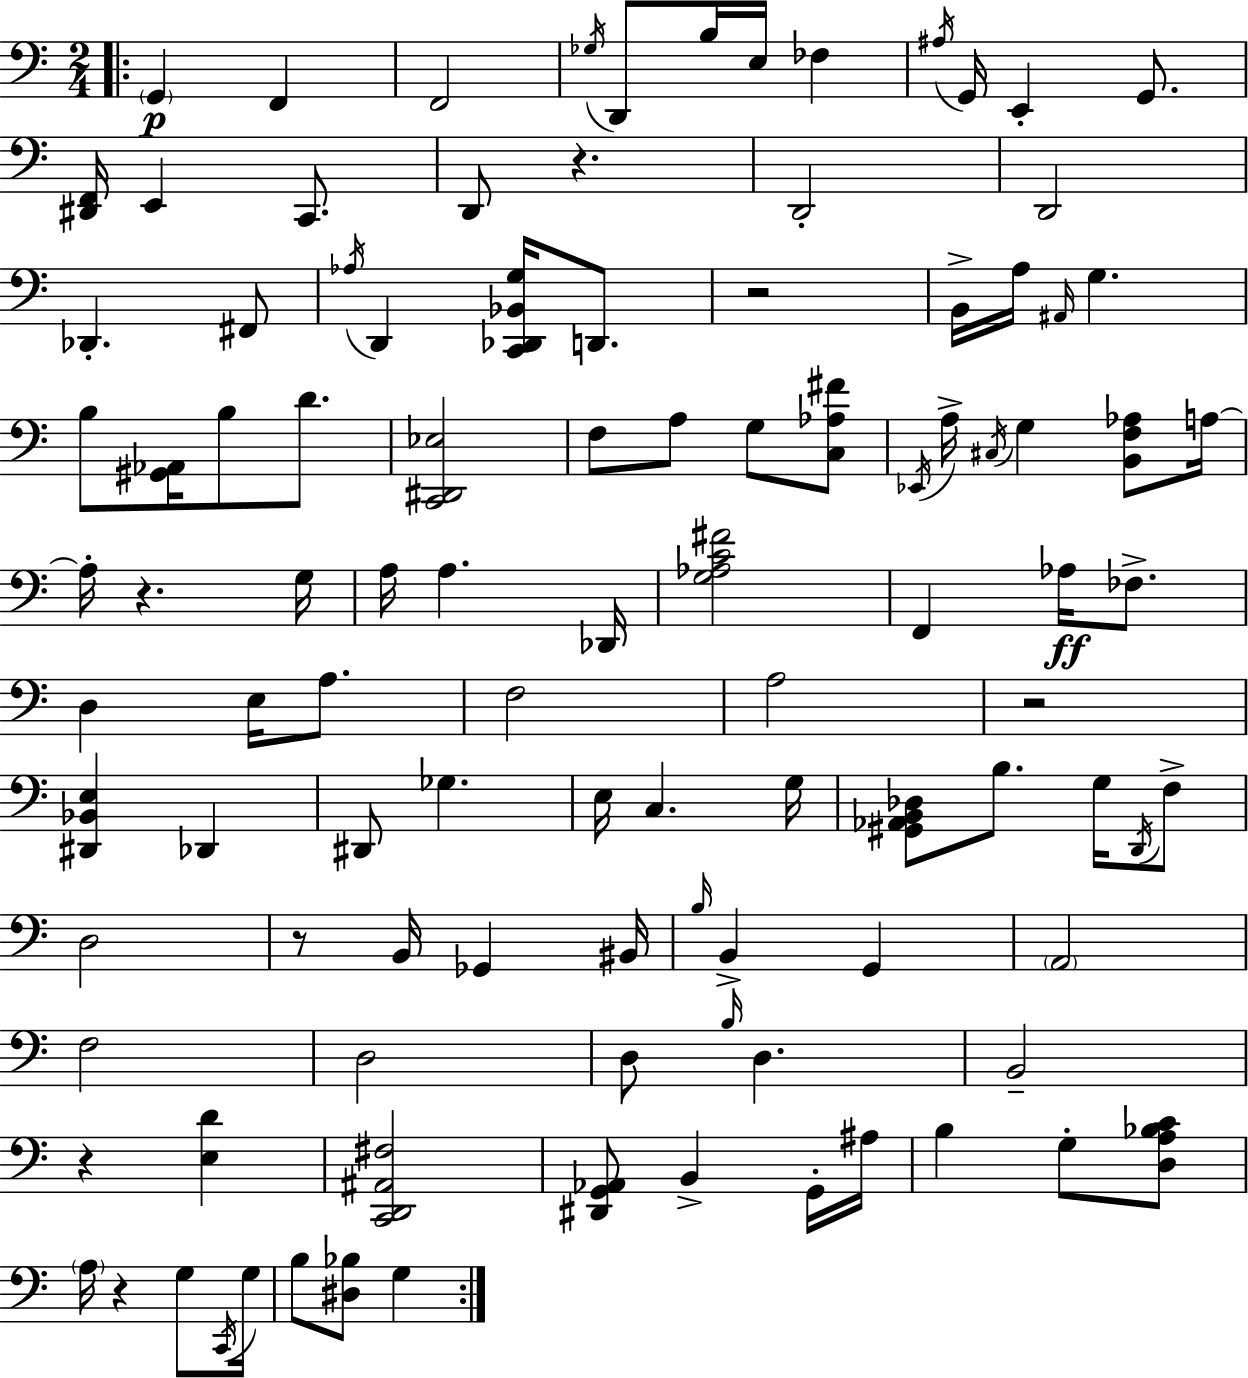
{
  \clef bass
  \numericTimeSignature
  \time 2/4
  \key c \major
  \repeat volta 2 { \bar ".|:" \parenthesize g,4\p f,4 | f,2 | \acciaccatura { ges16 } d,8 b16 e16 fes4 | \acciaccatura { ais16 } g,16 e,4-. g,8. | \break <dis, f,>16 e,4 c,8. | d,8 r4. | d,2-. | d,2 | \break des,4.-. fis,8 | \acciaccatura { aes16 } d,4 <c, des, bes, g>16 d,8. | r2 | b,16-> a16 \grace { ais,16 } g4. | \break b8 <gis, aes,>16 b8 d'8. | <c, dis, ees>2 | f8 a8 g8 <c aes fis'>8 | \acciaccatura { ees,16 } a16-> \acciaccatura { cis16 } g4 <b, f aes>8 a16~ | \break a16-. r4. g16 | a16 a4. des,16 | <g aes c' fis'>2 | f,4 aes16\ff fes8.-> | \break d4 e16 a8. | f2 | a2 | r2 | \break <dis, bes, e>4 des,4 | dis,8 ges4. | e16 c4. g16 | <gis, aes, b, des>8 b8. g16 \acciaccatura { d,16 } f8-> | \break d2 | r8 b,16 ges,4 bis,16 | \grace { b16 } b,4-> g,4 | \parenthesize a,2 | \break f2 | d2 | d8 \grace { b16 } d4. | b,2-- | \break r4 <e d'>4 | <c, d, ais, fis>2 | <dis, g, aes,>8 b,4-> g,16-. ais16 | b4 g8-. <d a bes c'>8 | \break \parenthesize a16 r4 g8 \acciaccatura { c,16 } g16 | b8 <dis bes>8 g4 | }
}